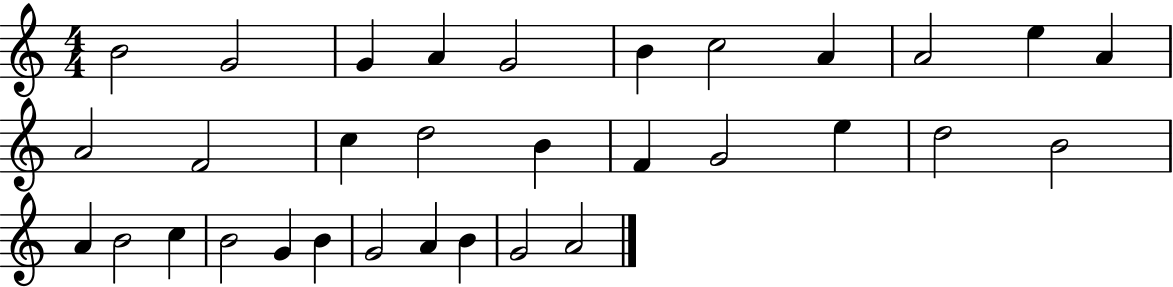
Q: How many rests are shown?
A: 0